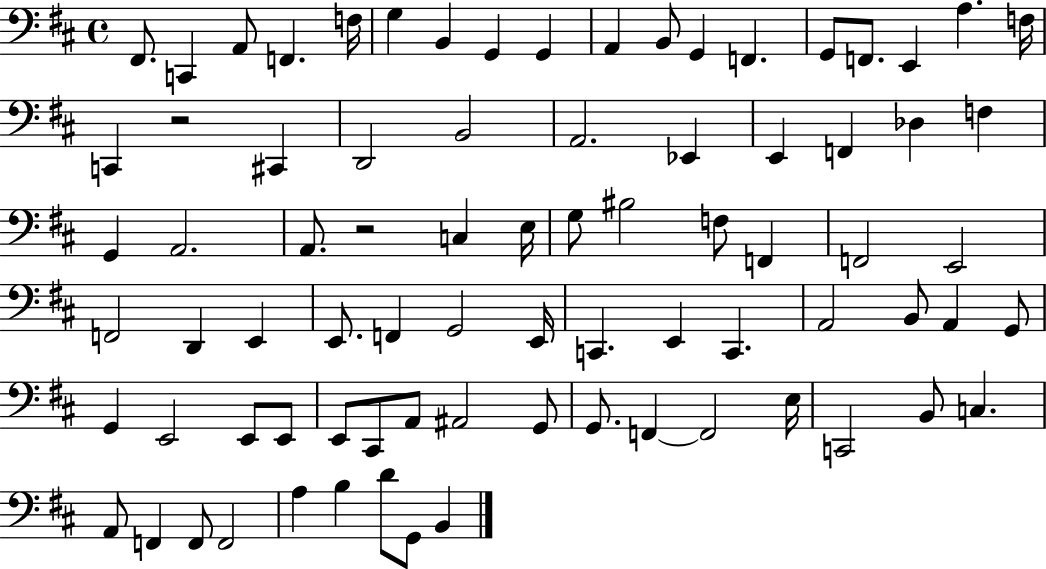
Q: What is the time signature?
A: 4/4